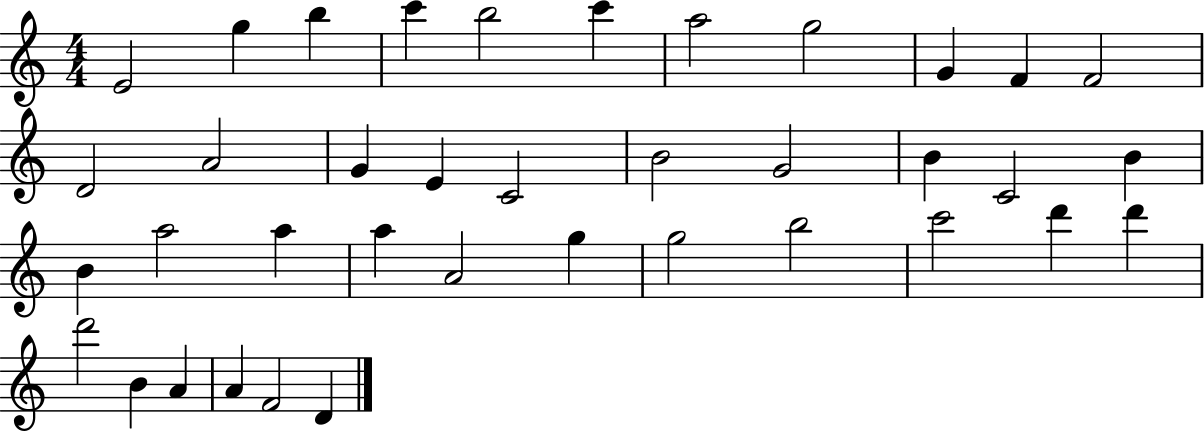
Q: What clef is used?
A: treble